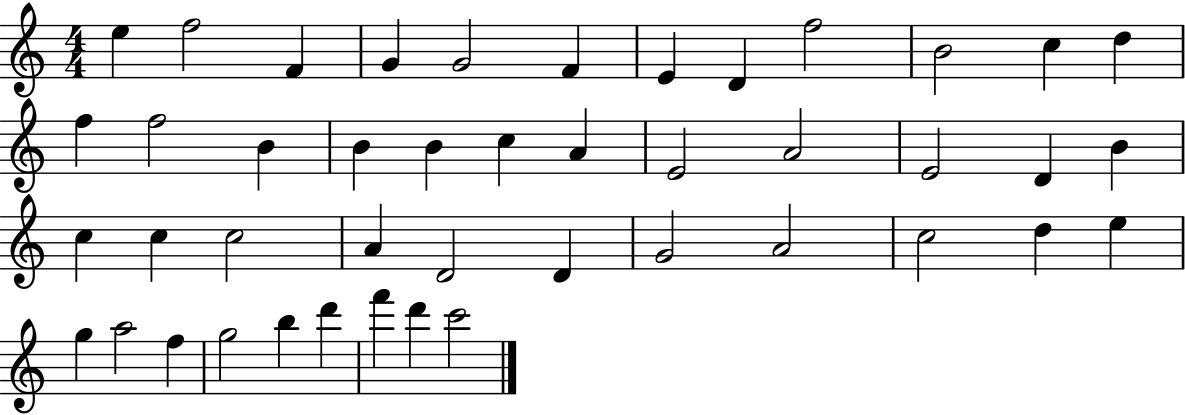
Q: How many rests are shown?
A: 0